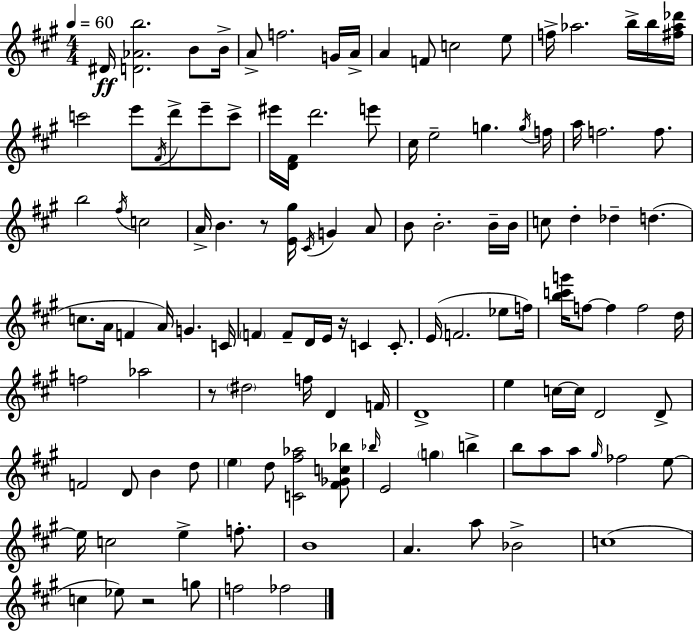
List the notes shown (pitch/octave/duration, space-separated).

D#4/s [D4,Ab4,B5]/h. B4/e B4/s A4/e F5/h. G4/s A4/s A4/q F4/e C5/h E5/e F5/s Ab5/h. B5/s B5/s [F#5,Ab5,Db6]/s C6/h E6/e {F#4/s} D6/e E6/e C6/e E#6/s [D4,F#4]/s D6/h. E6/e C#5/s E5/h G5/q. {G5/s} F5/s A5/s F5/h. F5/e. B5/h {F#5/s} C5/h A4/s B4/q. R/e [E4,G#5]/s {C#4/s} G4/q A4/e B4/e B4/h. B4/s B4/s C5/e D5/q Db5/q D5/q. C5/e. A4/s F4/q A4/s G4/q. C4/s F4/q F4/e D4/s E4/s R/s C4/q C4/e. E4/s F4/h. Eb5/e F5/s [B5,C6,G6]/s F5/e F5/q F5/h D5/s F5/h Ab5/h R/e D#5/h F5/s D4/q F4/s D4/w E5/q C5/s C5/s D4/h D4/e F4/h D4/e B4/q D5/e E5/q D5/e [C4,F#5,Ab5]/h [F#4,Gb4,C5,Bb5]/e {Bb5/s} E4/h G5/q B5/q B5/e A5/e A5/e {G#5/s} Fb5/h E5/e E5/s C5/h E5/q F5/e. B4/w A4/q. A5/e Bb4/h C5/w C5/q Eb5/e R/h G5/e F5/h Fb5/h